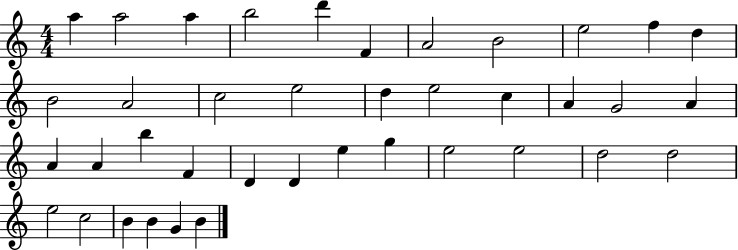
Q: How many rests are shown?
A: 0